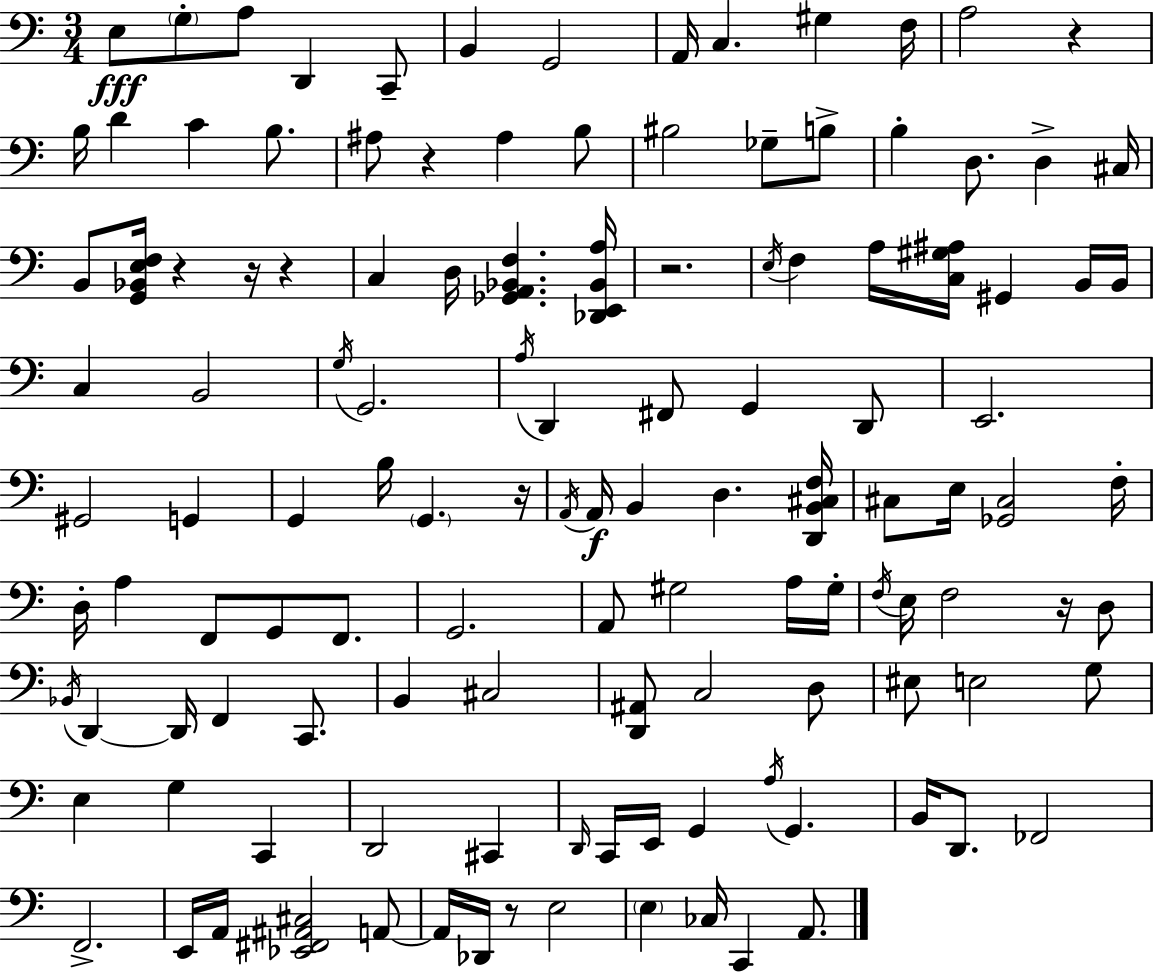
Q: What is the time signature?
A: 3/4